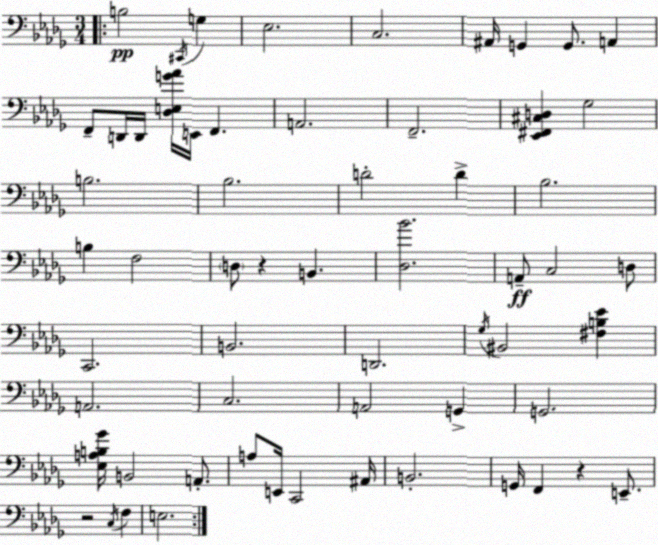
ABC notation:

X:1
T:
M:3/4
L:1/8
K:Bbm clef=bass
|: !pp!=B,4 {/^C,,/2} =G,2 | E,6 | C,6 | ^A,,/2 =G,,2 =G,,3/2 =A,,2 |
!tenuto!F,, =D,,/2 =D,,/2 [_D,=E,=GA]/2 =E,,/2 F,,3 | =A,,6 | !tenuto!F,,6 | [E,,^F,,^C,=D,]2 G,4 |
=B,6 | B,6 | .=D4 !accent!=D2 | B,6 |
=B,2 F,4 | =D, z2 =B,,3 | [D,B]6 | !ff!!tenuto!=A,, C,4 =D, |
C,,6 | =B,,6 | =D,,6 | {/G,/2} ^B,,4 [^F,=B,E]2 |
=A,,6 | C,6 | =A,,4 !accent!=G,,2 | =G,,6 |
[E,=A,=B,G]/2 =B,,4 .=A,,3/2 | =A, =E,,/2 C,,4 ^A,,/2 | .=B,,6 | =G,,/2 F,,2 z2 !tenuto!=E,,3/2 |
z4 {/C,/2} F,2 | =E,6 :|